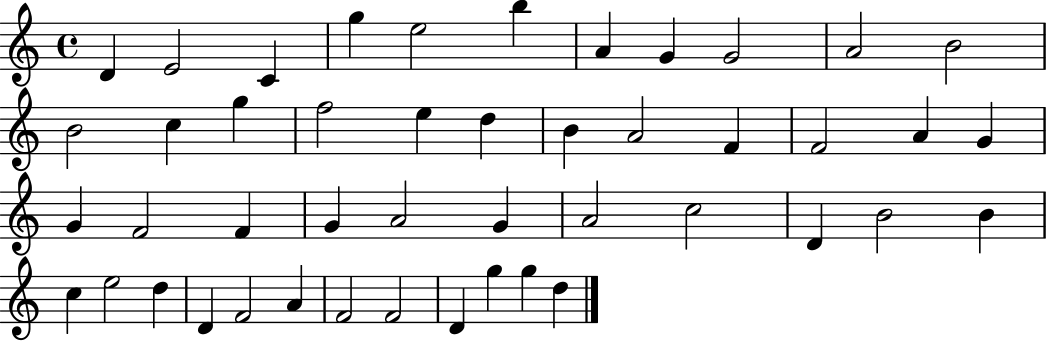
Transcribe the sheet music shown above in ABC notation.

X:1
T:
M:C
L:1/8
K:C
D2 E4 C2 | g2 e4 b2 | A2 G2 G4 | A4 B4 |
B4 c2 g2 | f4 e2 d2 | B2 A4 F2 | F4 A2 G2 |
G2 F4 F2 | G2 A4 G2 | A4 c4 | D2 B4 B2 |
c2 e4 d2 | D2 F4 A2 | F4 F4 | D2 g2 g2 d2 |]